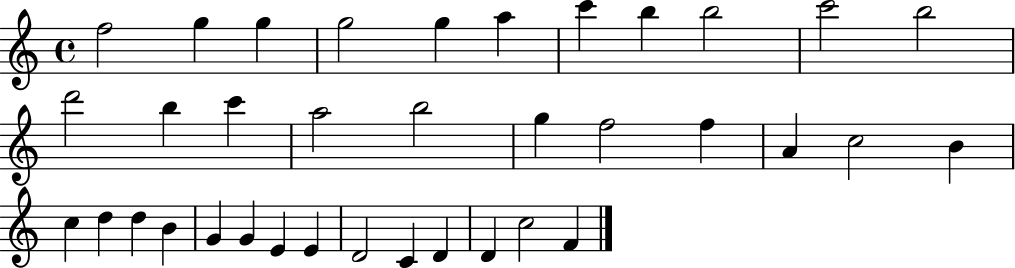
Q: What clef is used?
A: treble